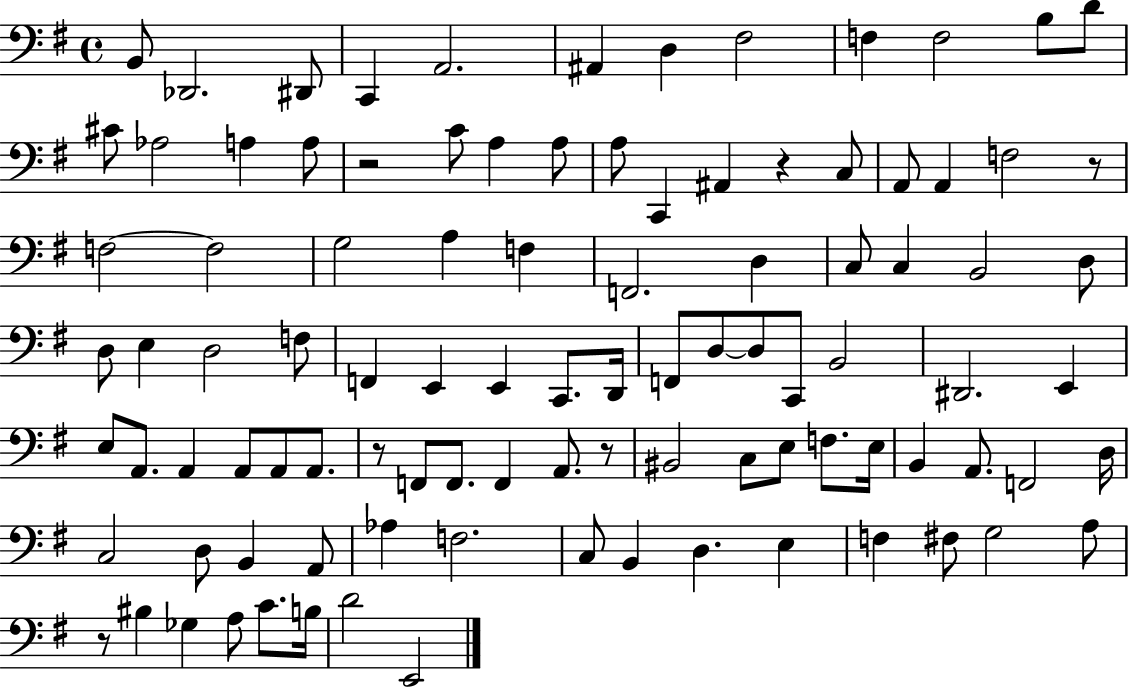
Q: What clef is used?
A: bass